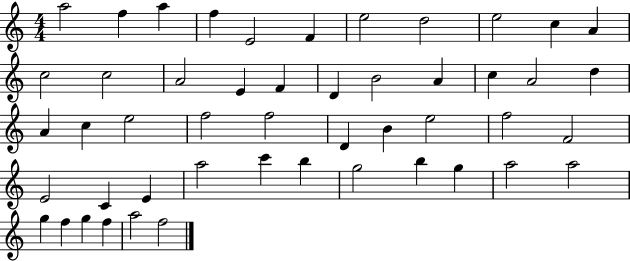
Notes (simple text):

A5/h F5/q A5/q F5/q E4/h F4/q E5/h D5/h E5/h C5/q A4/q C5/h C5/h A4/h E4/q F4/q D4/q B4/h A4/q C5/q A4/h D5/q A4/q C5/q E5/h F5/h F5/h D4/q B4/q E5/h F5/h F4/h E4/h C4/q E4/q A5/h C6/q B5/q G5/h B5/q G5/q A5/h A5/h G5/q F5/q G5/q F5/q A5/h F5/h